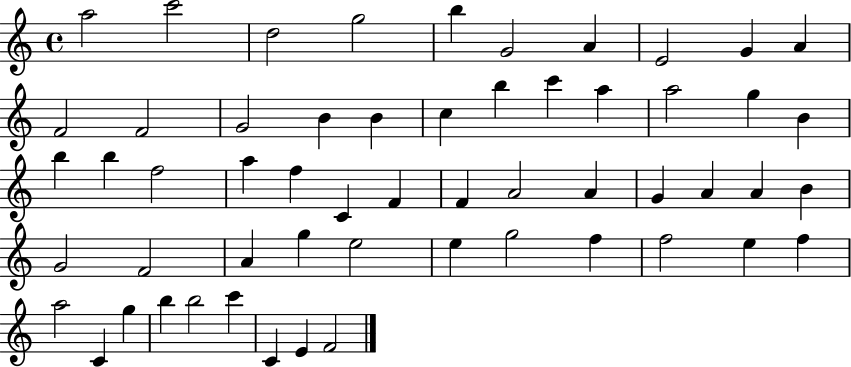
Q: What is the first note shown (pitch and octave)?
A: A5